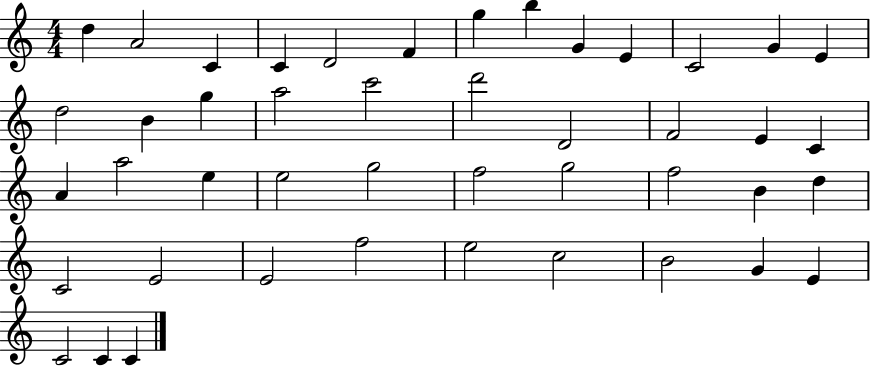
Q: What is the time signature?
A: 4/4